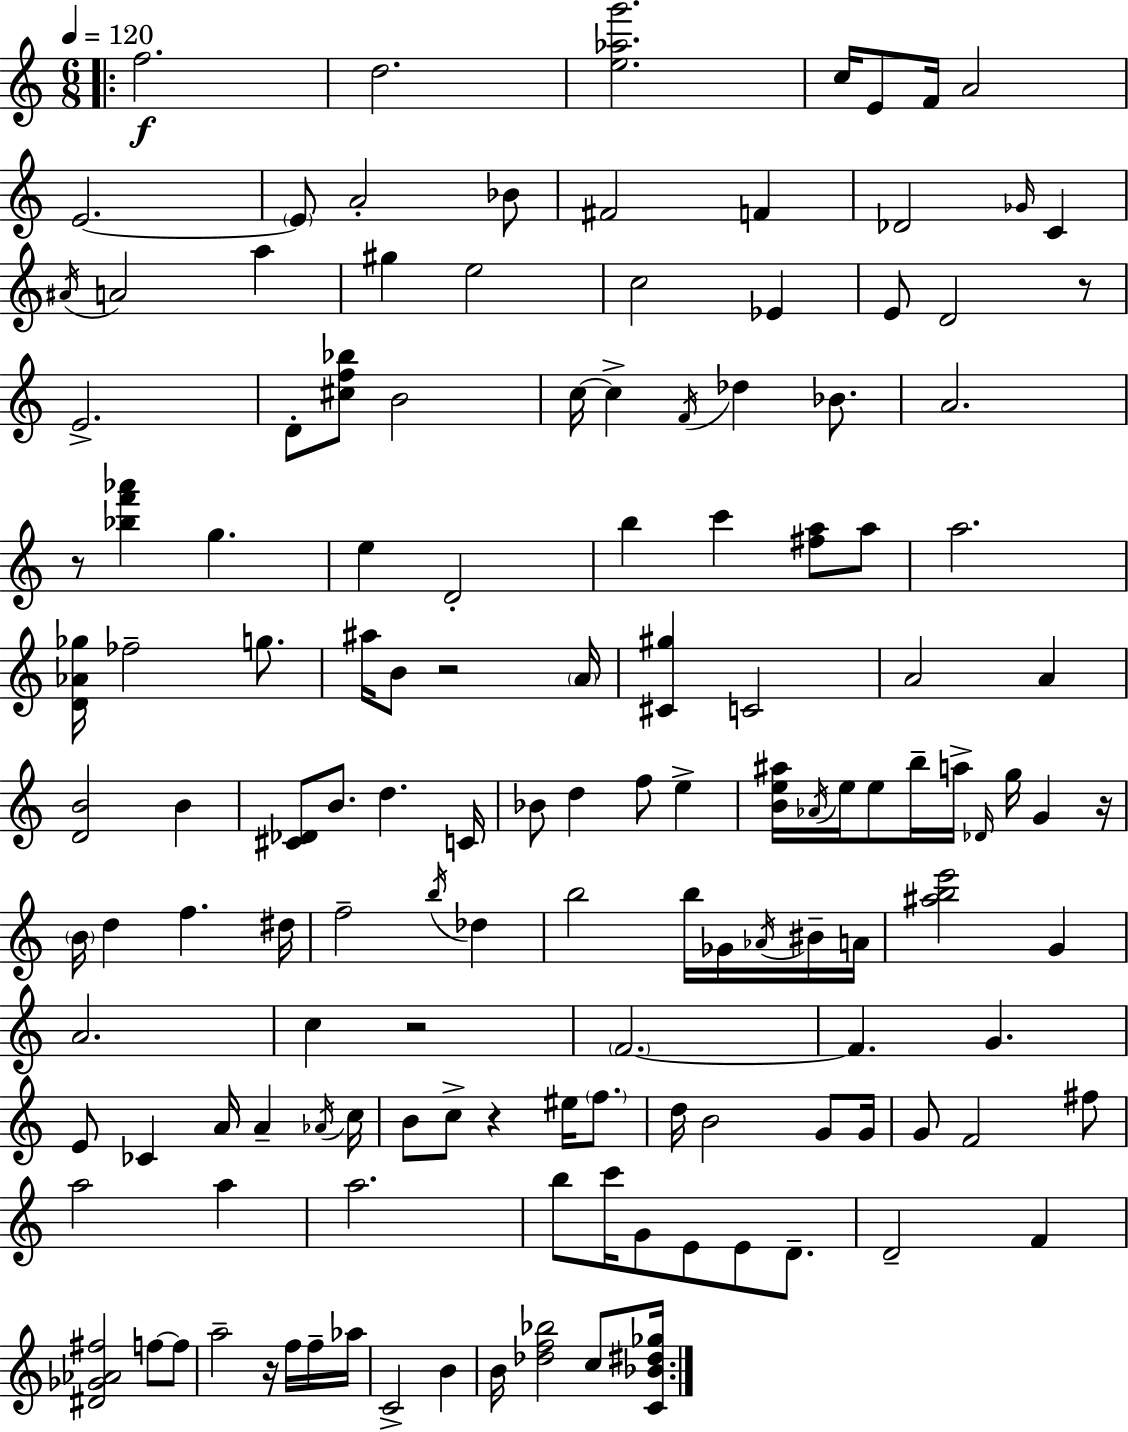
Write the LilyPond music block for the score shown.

{
  \clef treble
  \numericTimeSignature
  \time 6/8
  \key c \major
  \tempo 4 = 120
  \repeat volta 2 { \bar ".|:" f''2.\f | d''2. | <e'' aes'' g'''>2. | c''16 e'8 f'16 a'2 | \break e'2.~ | \parenthesize e'8 a'2-. bes'8 | fis'2 f'4 | des'2 \grace { ges'16 } c'4 | \break \acciaccatura { ais'16 } a'2 a''4 | gis''4 e''2 | c''2 ees'4 | e'8 d'2 r8 | \break e'2.-> | d'8-. <cis'' f'' bes''>8 b'2 | c''16~ c''4-> \acciaccatura { f'16 } des''4 bes'8. | a'2. | \break r8 <bes'' f''' aes'''>4 g''4. | e''4 d'2-. | b''4 c'''4 <fis'' a''>8 a''8 | a''2. | \break <d' aes' ges''>16 fes''2-- g''8. | ais''16 b'8 r2 \parenthesize a'16 | <cis' gis''>4 c'2 | a'2 a'4 | \break <d' b'>2 b'4 | <cis' des'>8 b'8. d''4. c'16 | bes'8 d''4 f''8 e''4-> | <b' e'' ais''>16 \acciaccatura { aes'16 } e''16 e''8 b''16-- a''16-> \grace { des'16 } g''16 g'4 r16 | \break \parenthesize b'16 d''4 f''4. dis''16 | f''2-- \acciaccatura { b''16 } des''4 | b''2 b''16 ges'16 \acciaccatura { aes'16 } bis'16-- a'16 | <ais'' b'' e'''>2 g'4 | \break a'2. | c''4 r2 | \parenthesize f'2.~ | f'4. g'4. | \break e'8 ces'4 a'16 a'4-- \acciaccatura { aes'16 } c''16 | b'8 c''8-> r4 eis''16 \parenthesize f''8. | d''16 b'2 g'8 g'16 | g'8 f'2 fis''8 | \break a''2 a''4 | a''2. | b''8 c'''16 g'8 e'8 e'8 d'8.-- | d'2-- f'4 | \break <dis' ges' aes' fis''>2 f''8~ f''8 | a''2-- r16 f''16 f''16-- aes''16 | c'2-> b'4 | b'16 <des'' f'' bes''>2 c''8 <c' bes' dis'' ges''>16 | \break }
}